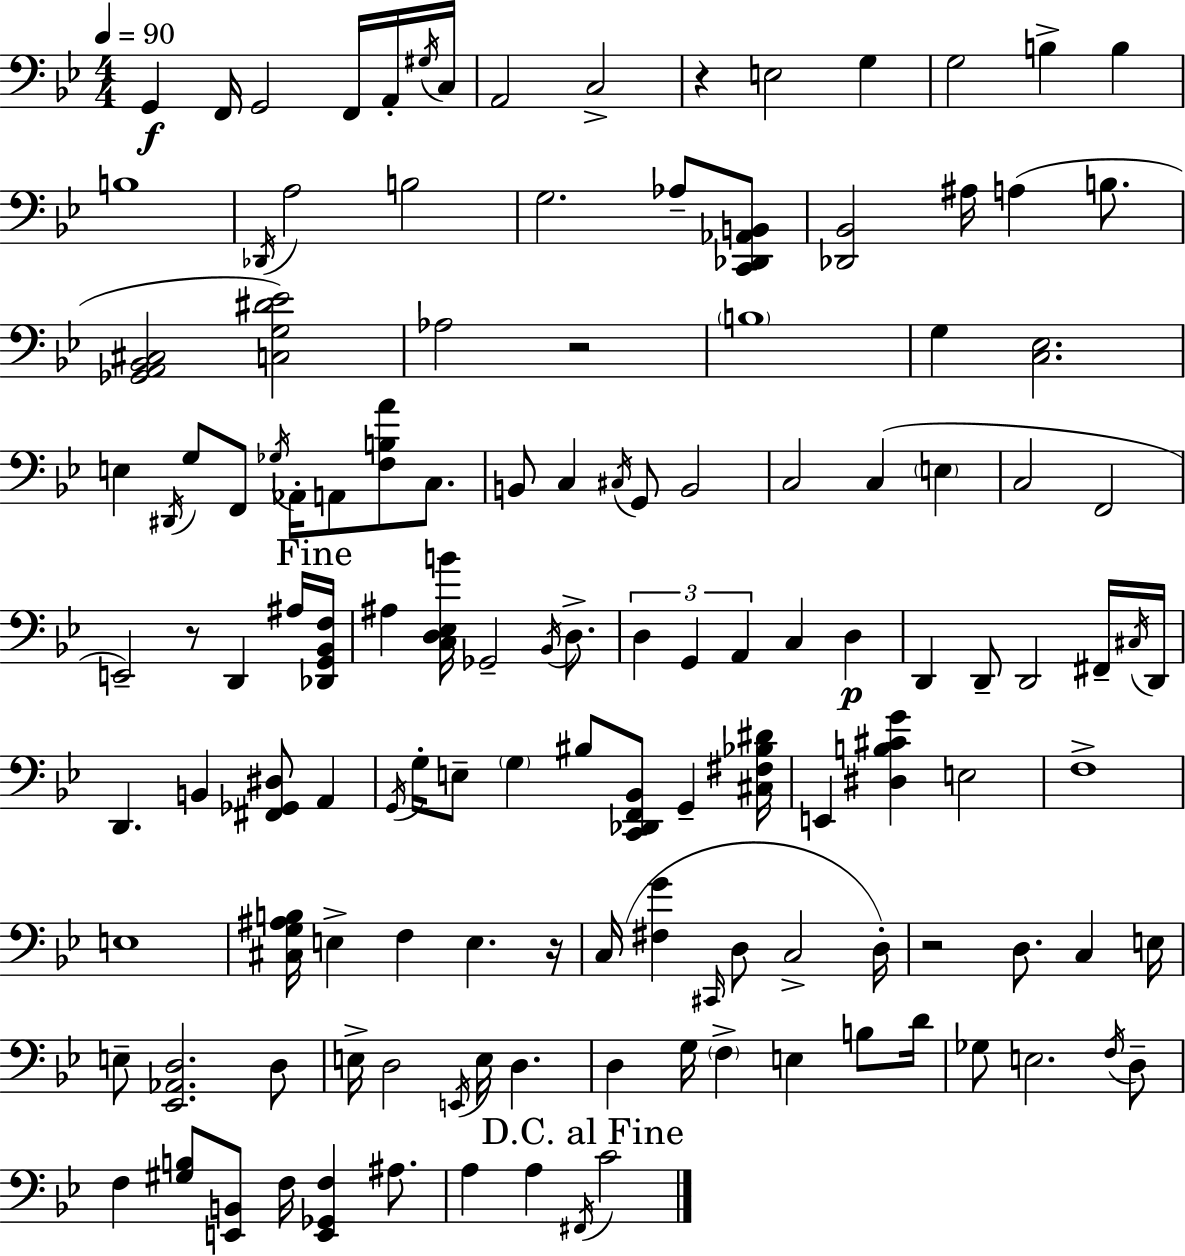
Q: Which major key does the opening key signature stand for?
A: Bb major